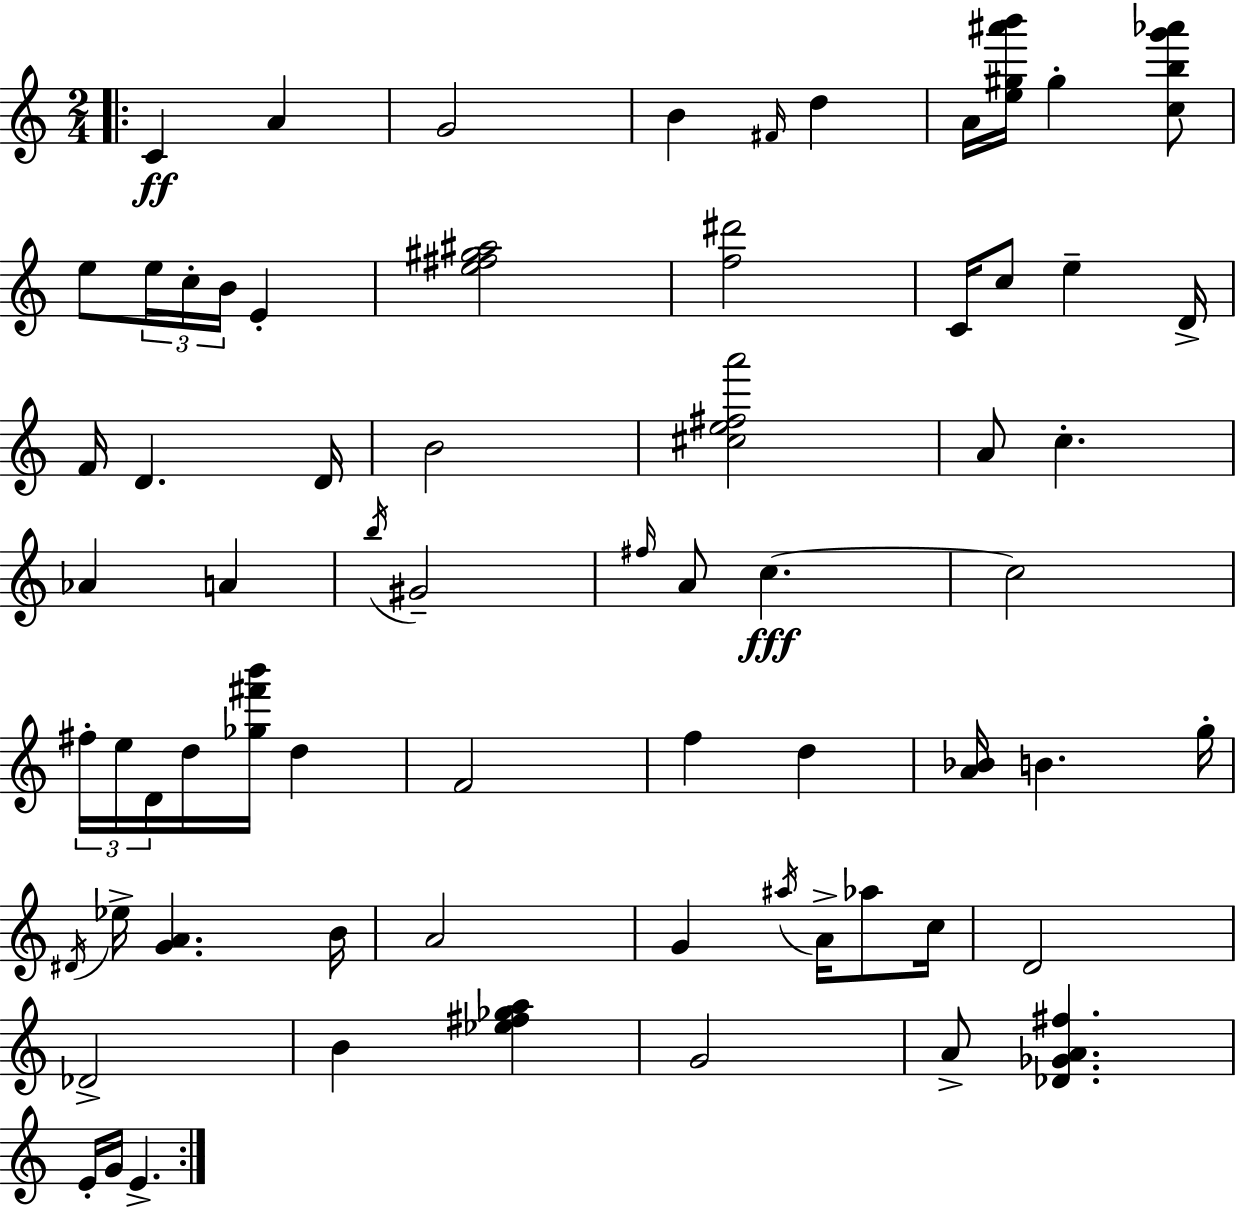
X:1
T:
M:2/4
L:1/8
K:C
|: !ff!C2 A2 | G4 | B2 {^F/2} d2 | A/2 [e^g^a'b']/2 .^g2 [cb=g'_a'] |
e (3e/2 .c/2 B/2 .E2 | [e^f^g^a]4 | [f^d']4 | C/2 c !tenuto!e2 !accent!D/2 |
F/2 D3 D/2 | B4 | [^ce^fa']4 | A .c3 |
_A2 =A2 | {/b/2} !tenuto!^G4 | {^f/2} A !fff!c3- | c4 |
(3.^f/2 e/2 D/2 d/2 [_g^f'b']/2 d2 | F4 | f2 d2 | [A_B]/2 =B3 .g/2 |
{/^D/2} !accent!_e/2 [GA]3 B/2 | A4 | G2 {/^a/2} !accent!=A/2 _a c/2 | D4 |
!accent!_D4 | B2 [_e^f_ga]2 | G4 | !accent!A [_D_GA^f]3 |
.E/2 G/2 !accent!E3 :|